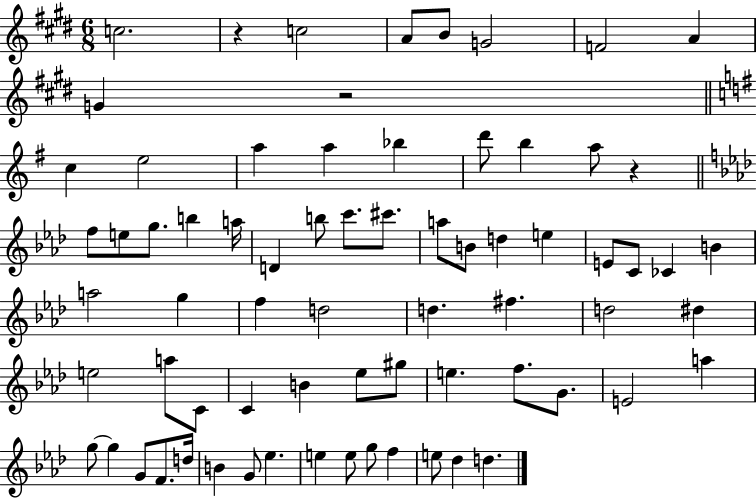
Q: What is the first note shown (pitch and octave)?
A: C5